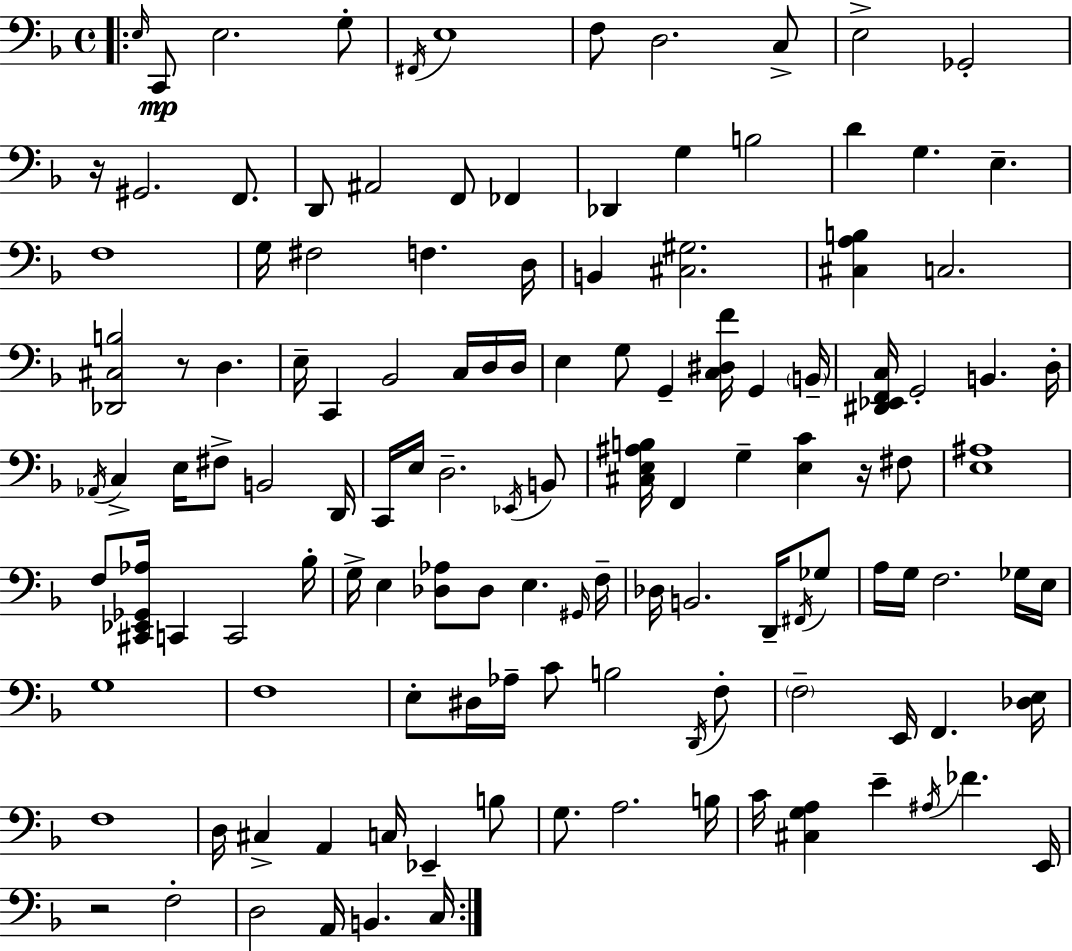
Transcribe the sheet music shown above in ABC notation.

X:1
T:
M:C
L:1/8
K:Dm clef=bass
|: {E,/2} !mp!C,, E,6 .G, | {/^F,,/2} E,8 | F, D,6 !accent!C, | !accent!E,4 ._G,,4 |
z/2 ^G,,6 F,,3/2 | D,, ^A,,4 F,, _F,,2 | _D,,2 G,2 =B,4 | D2 G,3 !tenuto!E,3 |
F,8 | G,/2 ^F,4 =F,3 D,/2 | =B,,2 [^C,^G,]6 | [^C,A,=B,]2 =C,6 |
[_D,,^C,=B,]4 z =D,3 | !tenuto!E,/2 C,,2 B,,4 C,/2 D,/2 D,/2 | E,2 G, !tenuto!G,,2 [C,^D,F]/2 G,,2 !tenuto!=B,,/2 | [^D,,_E,,F,,C,]/2 .G,,4 =B,,3 .=D,/2 |
{/_A,,/2} !accent!C,2 E,/2 !accent!^F, =B,,4 D,,/2 | C,,/2 E,/2 !tenuto!D,6 {/_E,,/2} =B,, | [^C,E,^A,=B,]/2 F,,2 !tenuto!G,2 [E,=C]2 z/2 ^F, | [E,^A,]8 |
F, [^C,,_E,,_G,,_A,]/2 =C,,2 =C,,4 .B,/2 | !accent!G,/2 E,2 [_D,_A,] _D, E,3 {^G,,/2} !tenuto!F,/2 | _D,/2 =B,,6 !tenuto!=D,,/2 {/^F,,/2} _G, | A,/2 G,/2 F,6 _G,/2 E,/2 |
G,8 | F,8 | .E, ^D,/2 !tenuto!_A,/2 C =B,4 {/=D,,/2} .F, | !tenuto!F,4 E,,/2 F,,3 [_D,E,]/2 |
F,8 | D,/2 !accent!^C,2 A,,2 =C,/2 !tenuto!_E,,2 =B, | G,3/2 A,6 =B,/2 | C/2 [^C,G,A,]2 !tenuto!E2 {/^A,/2} _F3 E,,/2 |
z4 .F,4 | D,4 A,,/2 =B,,3 C,/2 :|